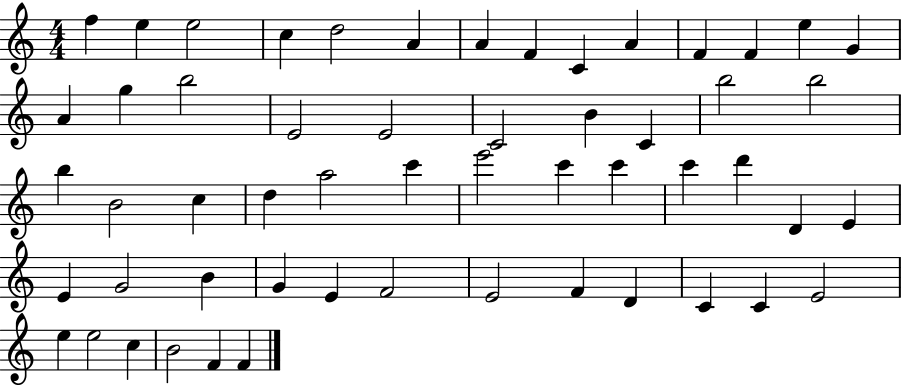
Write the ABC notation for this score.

X:1
T:
M:4/4
L:1/8
K:C
f2 e2 e4 | c2 d4 A2 | A2 F2 C2 A2 | F2 F2 e2 G2 |
A2 g2 b4 | E4 E4 | C4 B2 C2 | b4 b4 |
b2 B4 c2 | d2 a4 c'2 | e'4 c'2 c'2 | c'2 d'2 D2 E2 |
E2 G4 B2 | G2 E2 F4 | E4 F2 D2 | C2 C2 E4 |
e2 e4 c2 | B4 F2 F2 |]